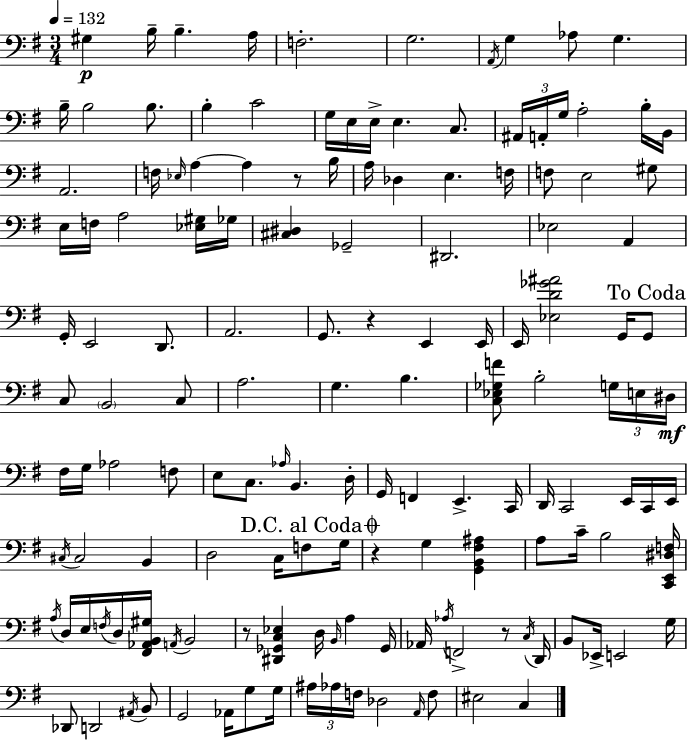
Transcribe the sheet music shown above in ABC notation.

X:1
T:
M:3/4
L:1/8
Q:1/4=132
K:G clef=bass
!p!^G,2 !tenuto!B,/2 !tenuto!B,3 A,/2 | .=F,6 | G,6 | {/A,,/2} G,2 _A, G,3 |
!tenuto!B,/2 B,4 B,3/2 | .B,2 C4 | G,/2 E,/2 !accent!E,/2 E,3 C,3/2 | (3^A,,/2 .=A,,/2 G,/2 .=A,4 .B,/2 B,,/2 |
A,,6 | =F,/2 {_E,/2} A,2- A,2 z B,/2 | A,/2 _D,2 E,3 =F,/2 | =F, E,4 ^G, |
E,/2 =F,/2 A,4 [_E,^G,]/2 _G,/2 | [^C,^D,]2 !tenuto!_G,,4 | ^D,,6 | _E,4 A,,2 |
.G,,/2 E,,4 D,,3/2 | A,,6 | G,,3/2 z2 E,,2 E,,/2 | E,,/2 [_E,D_G^A]4 =G,,/2 =G,, "^To Coda"|
C, B,,4 C, | A,6 | G,3 B,3 | [C,_E,_G,=F] .B,4 (3=G,/2 =E,/2 !mf!^D,/2 |
F,/2 G,/2 _A,4 =F, | E, C,3/2 {_A,/2} B,,3 .D,/2 | G,,/2 =F,,2 !accent!E,,3 C,,/2 | D,,/2 C,,4 E,,/2 C,,/2 E,,/2 |
{/^C,/2} ^C,4 B,,2 | D,4 C,/2 =F, G,/2 "^D.C. al Coda"| !coda!z2 G,2 [G,,B,,F,^A,]2 | A, !tenuto!C/2 B,4 [C,,E,,^D,=F,]/2 |
{/A,/2} D,/2 E,/2 {/=F,/2} D,/2 [^F,,_A,,B,,^G,]/2 {/=A,,/2} B,,4 | z [^D,,_G,,C,_E,]2 =D,/2 {B,,/2} A,2 _G,,/2 | _A,,/2 {/_A,/2} !accent!=F,,4 z {/C,/2} D,,/2 | B,, !accent!_E,,/2 =E,,4 G,/2 |
_D,, =D,,4 {/^A,,/2} B,, | G,,4 _A,,/2 G, G,/2 | (3^A,/2 _A,/2 =F,/2 _D,4 {=A,,/2} =F, | ^E,4 C,2 |]